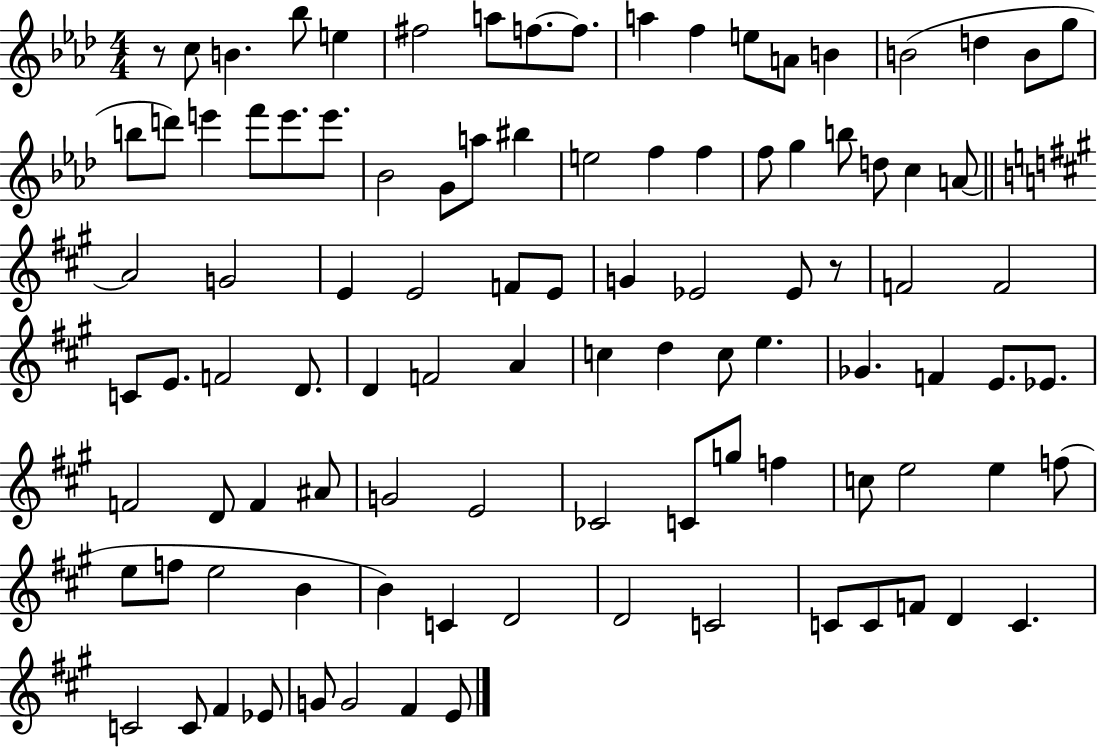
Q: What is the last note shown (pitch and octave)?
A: E4